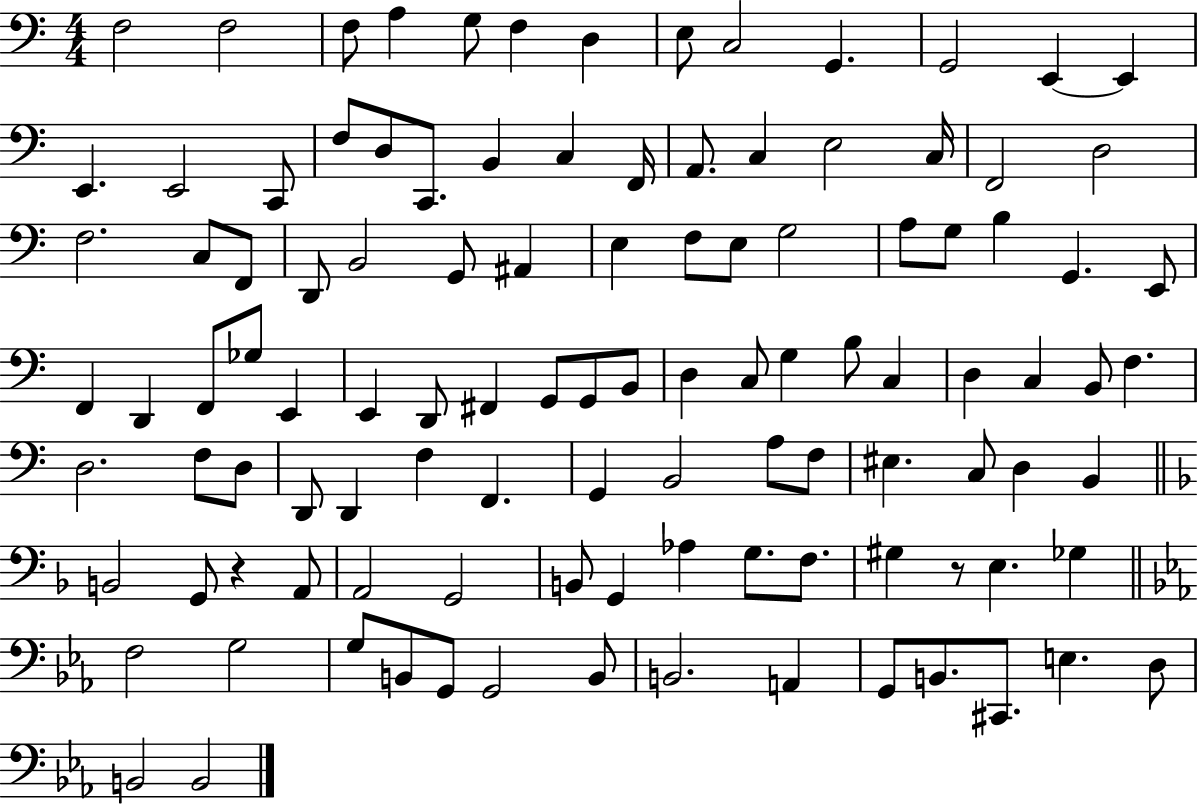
X:1
T:
M:4/4
L:1/8
K:C clef=bass
F,4 F,4 | F, A,2 G, F,2 D,2 | E, C,4 G,,3 | G,,4 E,,2- E,,2 |
E,,3 E,,4 C,, | F, D, C,,3/2 B,,2 C,2 F,,/2 | A,,3/2 C,2 E,4 C,/2 | F,,4 D,4 |
F,6 C, F,, | D,, B,,4 G,, ^A,,2 | E,2 F, E, G,4 | A, G, B,2 G,,3 E,, |
F,,2 D,,2 F,, _G, E,,2 | E,,2 D,, ^F,,2 G,, G,, B,, | D,2 C, G,2 B, C,2 | D,2 C,2 B,, F,3 |
D,6 F, D, | D,, D,,2 F,2 F,,3 | G,,2 B,,4 A, F, | ^E,3 C, D,2 B,,2 ||
K:F clef=bass
=B,,4 G,, z2 A,, | A,,4 G,,4 | =B,, G,,2 _A,2 G,3/2 F,3/2 | ^G,2 z E,3 _G,2 ||
K:Cm clef=bass
F,4 G,4 | G, =B,, G,, G,,4 =B,, | =B,,6 =A,,2 | G,, =B,,3/2 ^C,,3/2 =E,3 D, |
=B,,4 =B,,4 |]